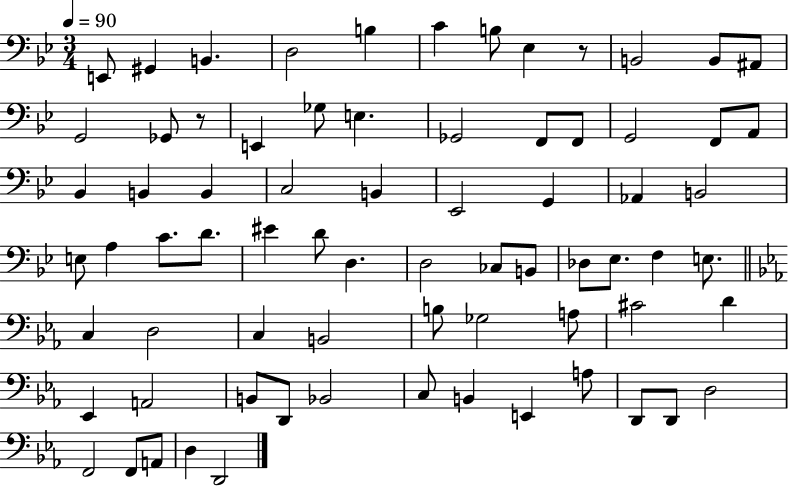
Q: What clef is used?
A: bass